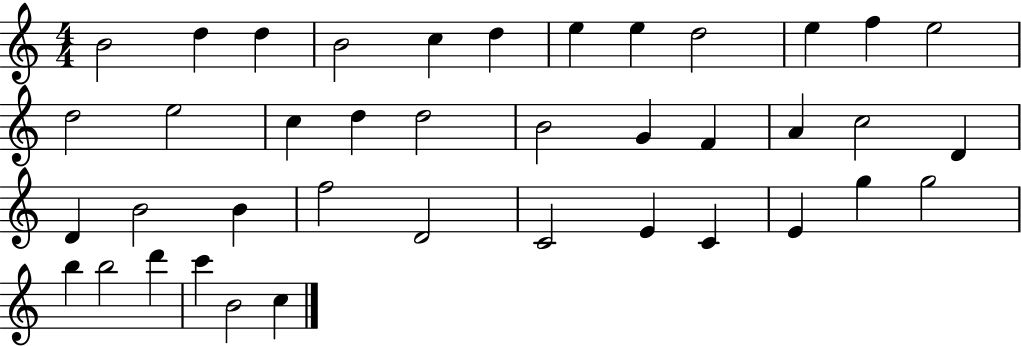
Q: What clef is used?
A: treble